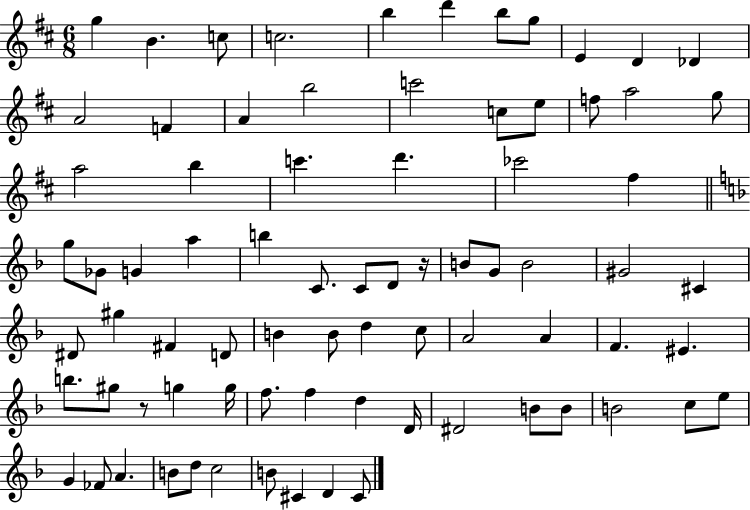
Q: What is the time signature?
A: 6/8